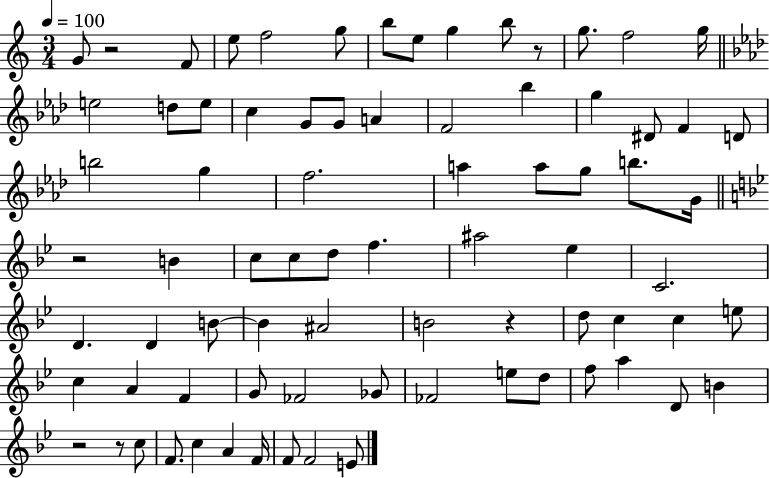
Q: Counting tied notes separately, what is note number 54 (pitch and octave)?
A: F4